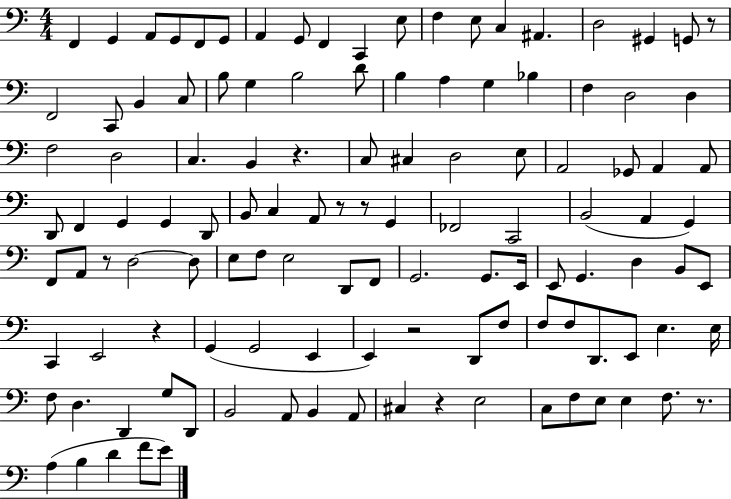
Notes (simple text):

F2/q G2/q A2/e G2/e F2/e G2/e A2/q G2/e F2/q C2/q E3/e F3/q E3/e C3/q A#2/q. D3/h G#2/q G2/e R/e F2/h C2/e B2/q C3/e B3/e G3/q B3/h D4/e B3/q A3/q G3/q Bb3/q F3/q D3/h D3/q F3/h D3/h C3/q. B2/q R/q. C3/e C#3/q D3/h E3/e A2/h Gb2/e A2/q A2/e D2/e F2/q G2/q G2/q D2/e B2/e C3/q A2/e R/e R/e G2/q Fb2/h C2/h B2/h A2/q G2/q F2/e A2/e R/e D3/h D3/e E3/e F3/e E3/h D2/e F2/e G2/h. G2/e. E2/s E2/e G2/q. D3/q B2/e E2/e C2/q E2/h R/q G2/q G2/h E2/q E2/q R/h D2/e F3/e F3/e F3/e D2/e. E2/e E3/q. E3/s F3/e D3/q. D2/q G3/e D2/e B2/h A2/e B2/q A2/e C#3/q R/q E3/h C3/e F3/e E3/e E3/q F3/e. R/e. A3/q B3/q D4/q F4/e E4/e